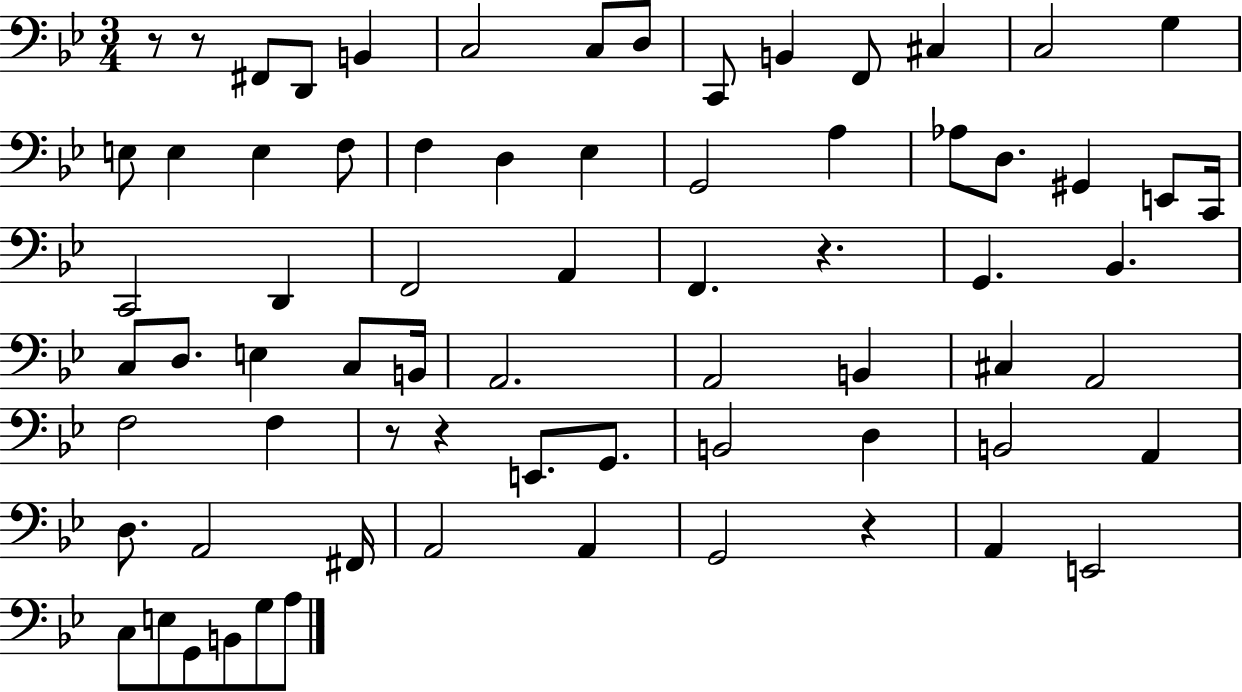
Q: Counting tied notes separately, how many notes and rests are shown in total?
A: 71